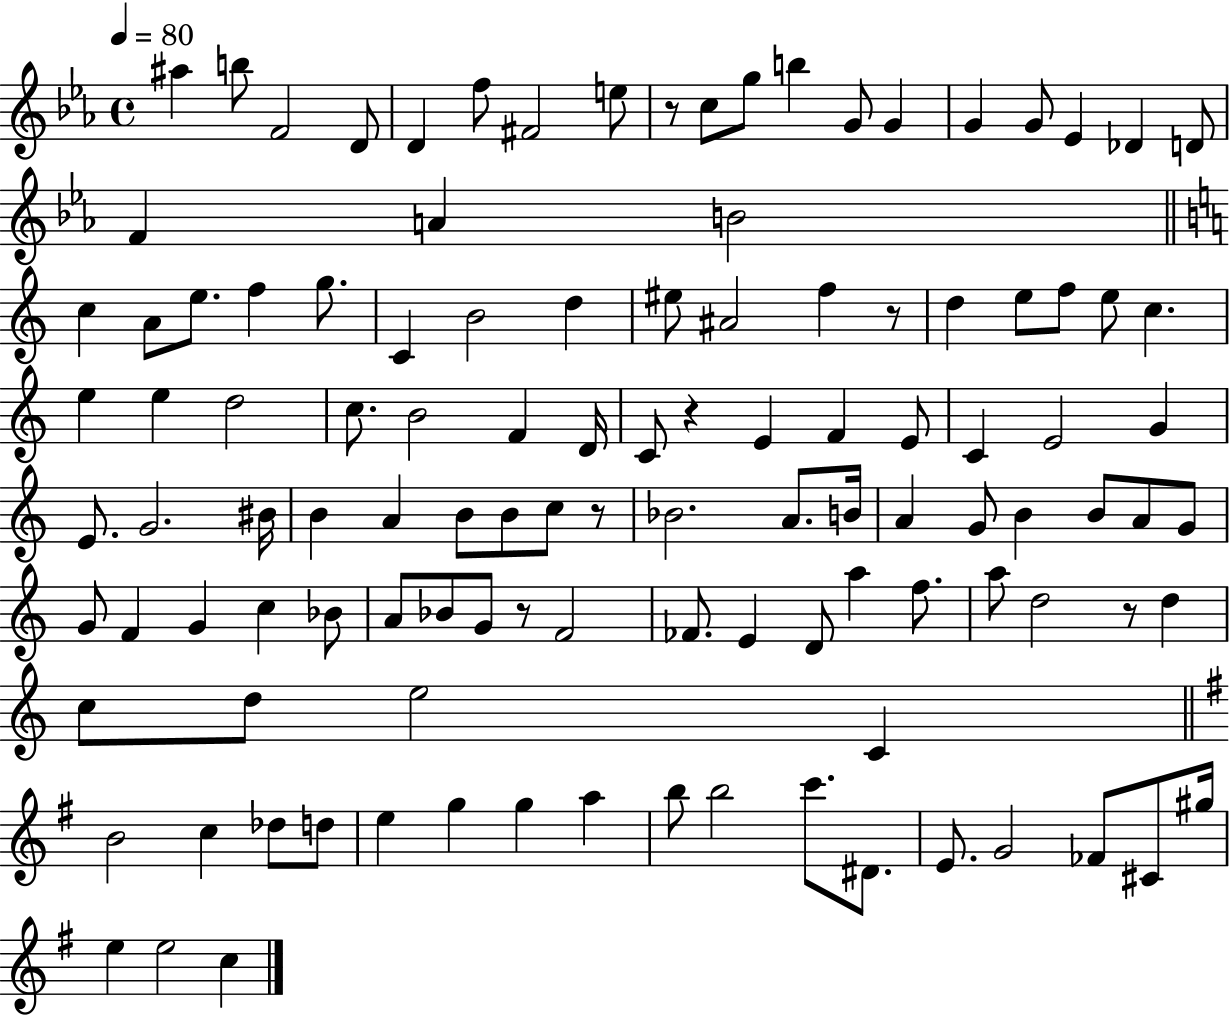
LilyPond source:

{
  \clef treble
  \time 4/4
  \defaultTimeSignature
  \key ees \major
  \tempo 4 = 80
  ais''4 b''8 f'2 d'8 | d'4 f''8 fis'2 e''8 | r8 c''8 g''8 b''4 g'8 g'4 | g'4 g'8 ees'4 des'4 d'8 | \break f'4 a'4 b'2 | \bar "||" \break \key a \minor c''4 a'8 e''8. f''4 g''8. | c'4 b'2 d''4 | eis''8 ais'2 f''4 r8 | d''4 e''8 f''8 e''8 c''4. | \break e''4 e''4 d''2 | c''8. b'2 f'4 d'16 | c'8 r4 e'4 f'4 e'8 | c'4 e'2 g'4 | \break e'8. g'2. bis'16 | b'4 a'4 b'8 b'8 c''8 r8 | bes'2. a'8. b'16 | a'4 g'8 b'4 b'8 a'8 g'8 | \break g'8 f'4 g'4 c''4 bes'8 | a'8 bes'8 g'8 r8 f'2 | fes'8. e'4 d'8 a''4 f''8. | a''8 d''2 r8 d''4 | \break c''8 d''8 e''2 c'4 | \bar "||" \break \key g \major b'2 c''4 des''8 d''8 | e''4 g''4 g''4 a''4 | b''8 b''2 c'''8. dis'8. | e'8. g'2 fes'8 cis'8 gis''16 | \break e''4 e''2 c''4 | \bar "|."
}